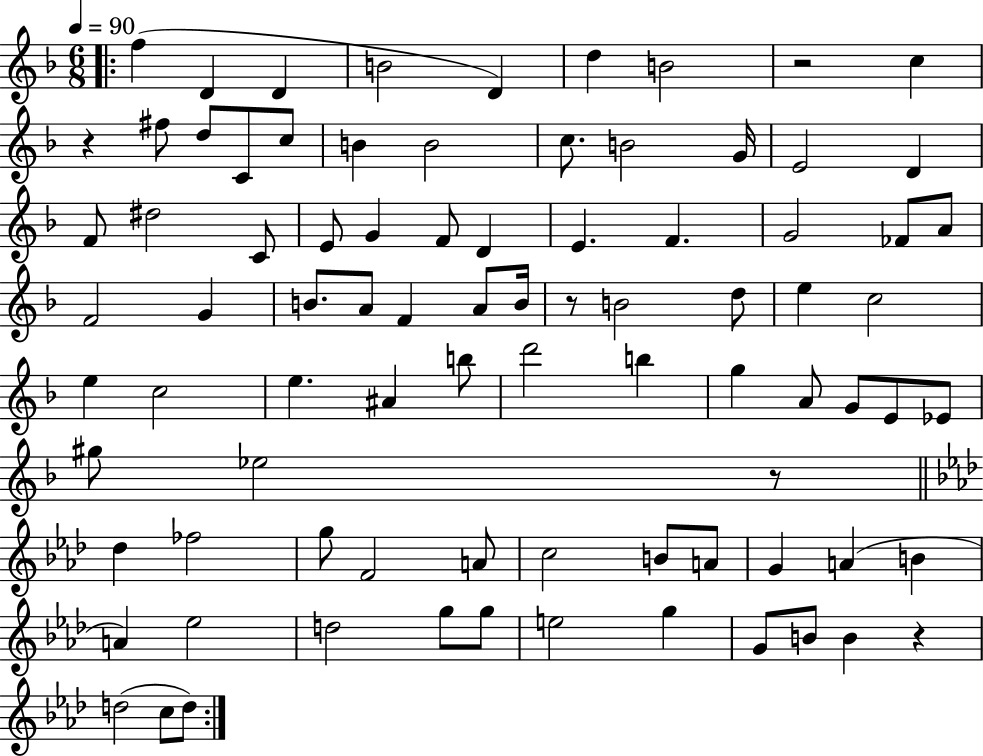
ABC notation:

X:1
T:
M:6/8
L:1/8
Q:1/4=90
K:F
|: (f2 D2 D2 | =B4 D2) | d2 =B4 | z4 c2 |
z2 ^f d C c | =B2 =B4 | c3/2 =B4 G/2 | E4 D2 |
F ^d4 C | E G2 F D2 | E3 F3 | G4 _F A |
F4 G2 | =B3/2 A F2 A =B/2 | z =B4 d | e2 c4 |
e2 c4 | e3 ^A2 =b | d'4 =b2 | g2 A G E _E |
^g _e4 z ||
K:Ab
d2 _f4 | g F4 =A | c4 =B =A | G2 (=A2 =B2 |
=A2) e4 | =d4 g g | =e4 g2 | G =B =B2 z2 |
(=d4 c =d) :|